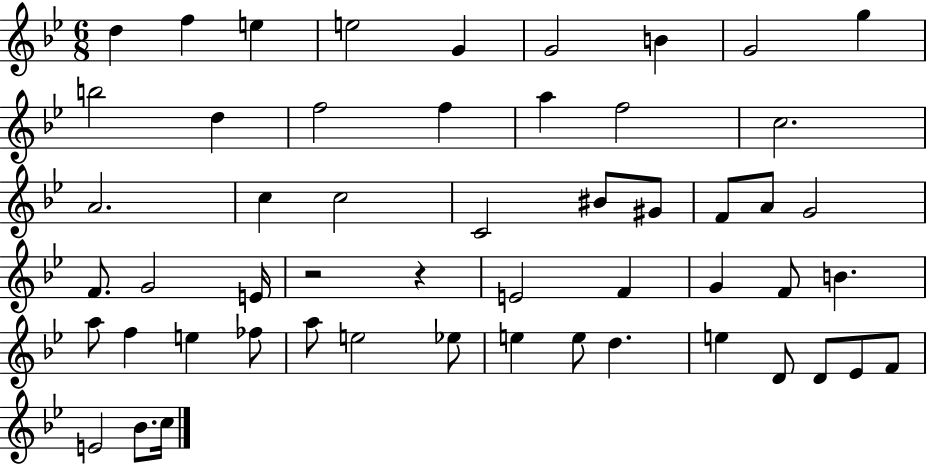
{
  \clef treble
  \numericTimeSignature
  \time 6/8
  \key bes \major
  d''4 f''4 e''4 | e''2 g'4 | g'2 b'4 | g'2 g''4 | \break b''2 d''4 | f''2 f''4 | a''4 f''2 | c''2. | \break a'2. | c''4 c''2 | c'2 bis'8 gis'8 | f'8 a'8 g'2 | \break f'8. g'2 e'16 | r2 r4 | e'2 f'4 | g'4 f'8 b'4. | \break a''8 f''4 e''4 fes''8 | a''8 e''2 ees''8 | e''4 e''8 d''4. | e''4 d'8 d'8 ees'8 f'8 | \break e'2 bes'8. c''16 | \bar "|."
}